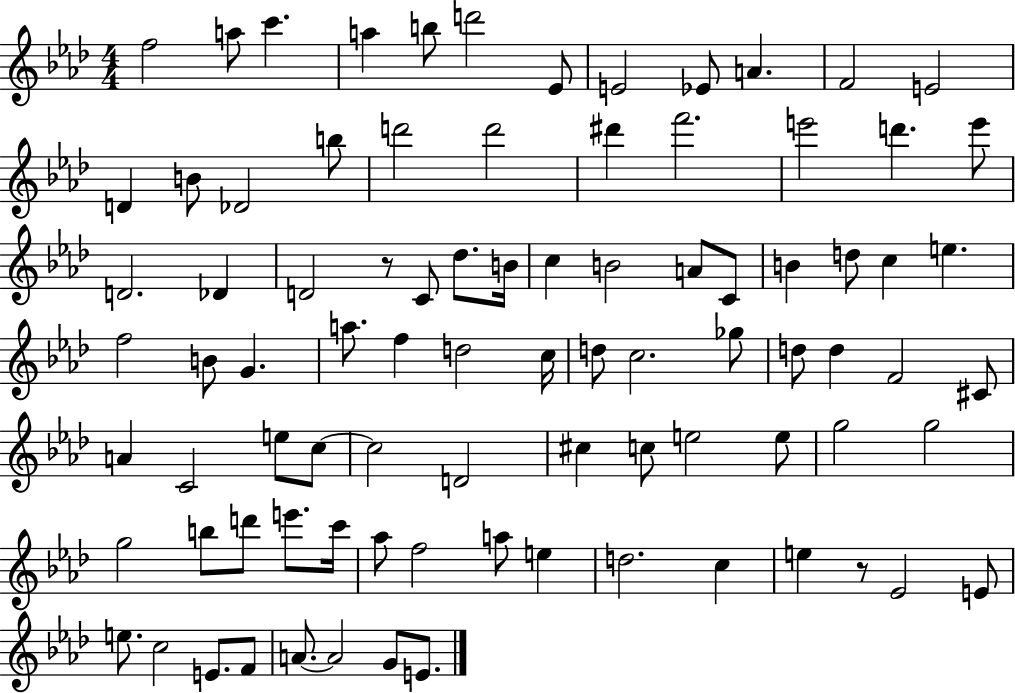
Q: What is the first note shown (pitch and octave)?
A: F5